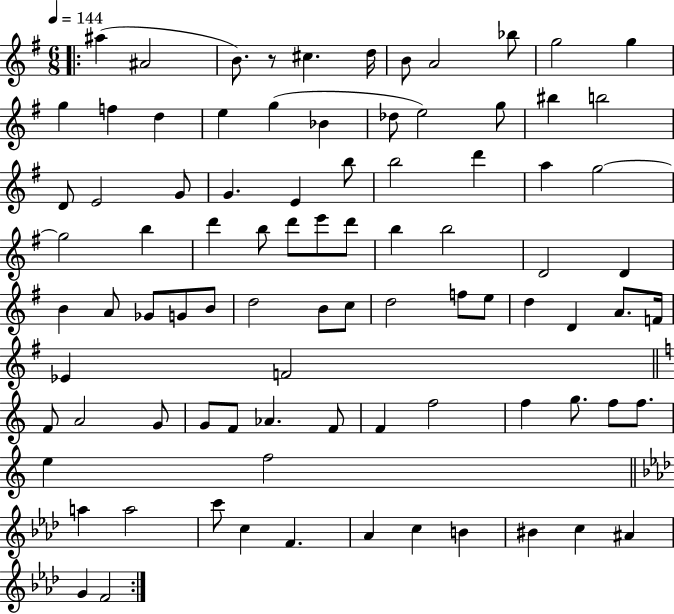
A#5/q A#4/h B4/e. R/e C#5/q. D5/s B4/e A4/h Bb5/e G5/h G5/q G5/q F5/q D5/q E5/q G5/q Bb4/q Db5/e E5/h G5/e B#5/q B5/h D4/e E4/h G4/e G4/q. E4/q B5/e B5/h D6/q A5/q G5/h G5/h B5/q D6/q B5/e D6/e E6/e D6/e B5/q B5/h D4/h D4/q B4/q A4/e Gb4/e G4/e B4/e D5/h B4/e C5/e D5/h F5/e E5/e D5/q D4/q A4/e. F4/s Eb4/q F4/h F4/e A4/h G4/e G4/e F4/e Ab4/q. F4/e F4/q F5/h F5/q G5/e. F5/e F5/e. E5/q F5/h A5/q A5/h C6/e C5/q F4/q. Ab4/q C5/q B4/q B#4/q C5/q A#4/q G4/q F4/h